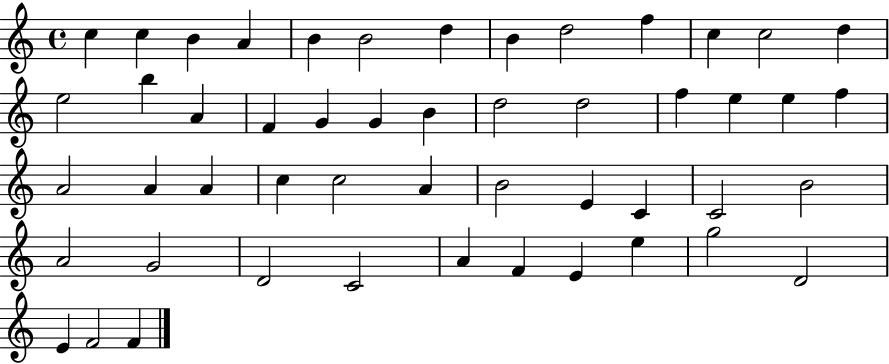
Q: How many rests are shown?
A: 0